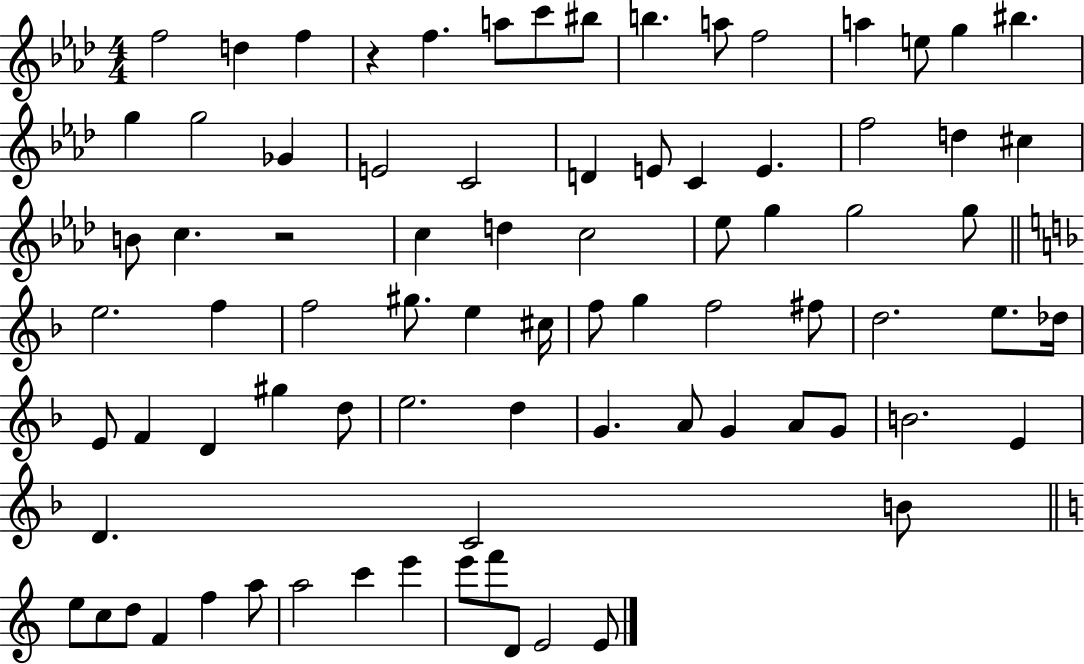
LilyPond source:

{
  \clef treble
  \numericTimeSignature
  \time 4/4
  \key aes \major
  f''2 d''4 f''4 | r4 f''4. a''8 c'''8 bis''8 | b''4. a''8 f''2 | a''4 e''8 g''4 bis''4. | \break g''4 g''2 ges'4 | e'2 c'2 | d'4 e'8 c'4 e'4. | f''2 d''4 cis''4 | \break b'8 c''4. r2 | c''4 d''4 c''2 | ees''8 g''4 g''2 g''8 | \bar "||" \break \key f \major e''2. f''4 | f''2 gis''8. e''4 cis''16 | f''8 g''4 f''2 fis''8 | d''2. e''8. des''16 | \break e'8 f'4 d'4 gis''4 d''8 | e''2. d''4 | g'4. a'8 g'4 a'8 g'8 | b'2. e'4 | \break d'4. c'2 b'8 | \bar "||" \break \key c \major e''8 c''8 d''8 f'4 f''4 a''8 | a''2 c'''4 e'''4 | e'''8 f'''8 d'8 e'2 e'8 | \bar "|."
}